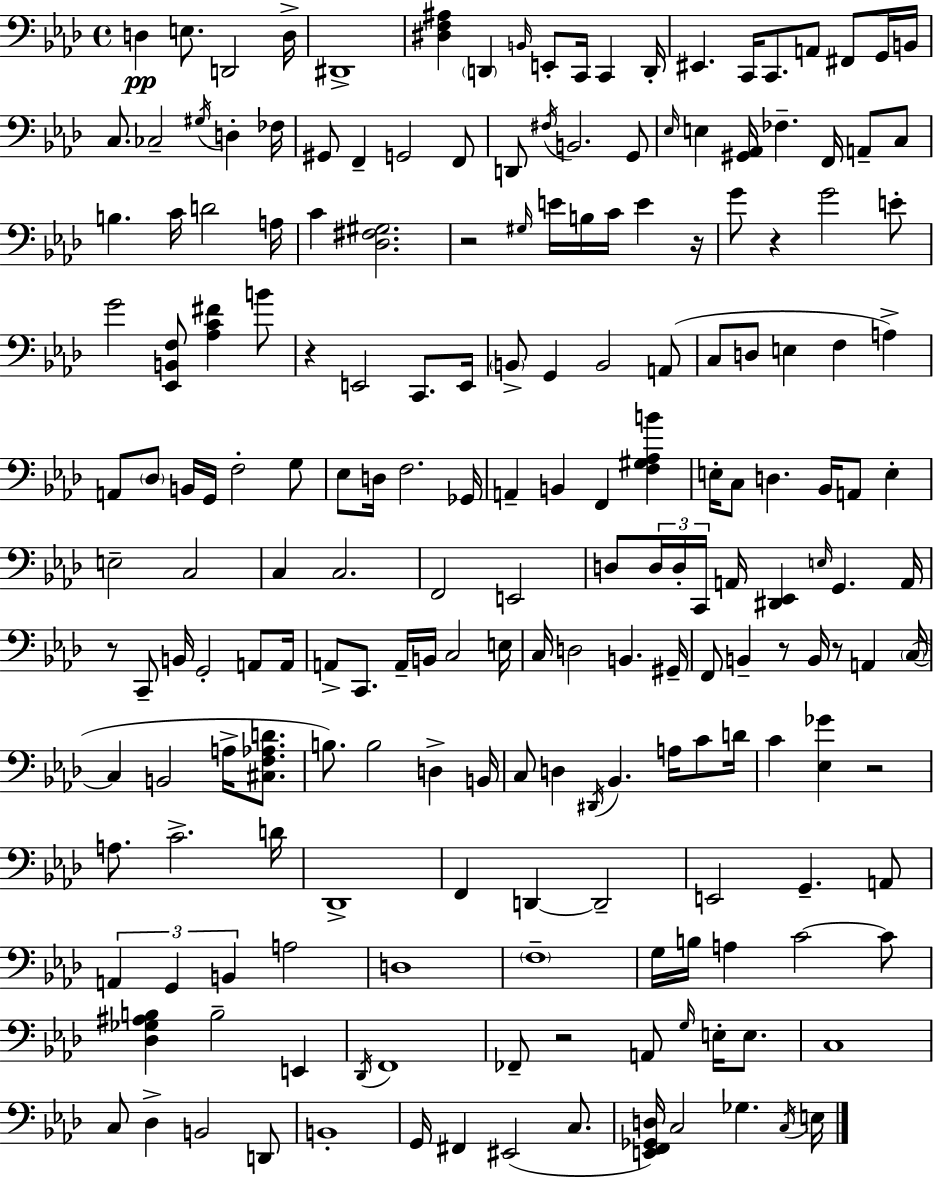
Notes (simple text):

D3/q E3/e. D2/h D3/s D#2/w [D#3,F3,A#3]/q D2/q {B2/s} E2/e C2/s C2/q D2/s E#2/q. C2/s C2/e. A2/e F#2/e G2/s B2/s C3/e. Cb3/h {G#3/s} D3/q Fb3/s G#2/e F2/q G2/h F2/e D2/e {F#3/s} B2/h. G2/e {Eb3/s} E3/q [G#2,Ab2]/s Fb3/q. F2/s A2/e C3/e B3/q. C4/s D4/h A3/s C4/q [Db3,F#3,G#3]/h. R/h {G#3/s} E4/s B3/s C4/s E4/q R/s G4/e R/q G4/h E4/e G4/h [Eb2,B2,F3]/e [Ab3,C4,F#4]/q B4/e R/q E2/h C2/e. E2/s B2/e G2/q B2/h A2/e C3/e D3/e E3/q F3/q A3/q A2/e Db3/e B2/s G2/s F3/h G3/e Eb3/e D3/s F3/h. Gb2/s A2/q B2/q F2/q [F3,G#3,Ab3,B4]/q E3/s C3/e D3/q. Bb2/s A2/e E3/q E3/h C3/h C3/q C3/h. F2/h E2/h D3/e 3(D3/s D3/s C2/s) A2/s [D#2,Eb2]/q {E3/s} G2/q. A2/s R/e C2/e B2/s G2/h A2/e A2/s A2/e C2/e. A2/s B2/s C3/h E3/s C3/s D3/h B2/q. G#2/s F2/e B2/q R/e B2/s R/e A2/q C3/s C3/q B2/h A3/s [C#3,F3,Ab3,D4]/e. B3/e. B3/h D3/q B2/s C3/e D3/q {D#2/s} Bb2/q. A3/s C4/e D4/s C4/q [Eb3,Gb4]/q R/h A3/e. C4/h. D4/s Db2/w F2/q D2/q D2/h E2/h G2/q. A2/e 3(A2/q G2/q B2/q) A3/h D3/w F3/w G3/s B3/s A3/q C4/h C4/e [Db3,Gb3,A#3,B3]/q B3/h E2/q {Db2/s} F2/w Fb2/e R/h A2/e {G3/s} E3/s E3/e. C3/w C3/e Db3/q B2/h D2/e B2/w G2/s F#2/q E#2/h C3/e. [E2,F2,Gb2,D3]/s C3/h Gb3/q. {C3/s} E3/s